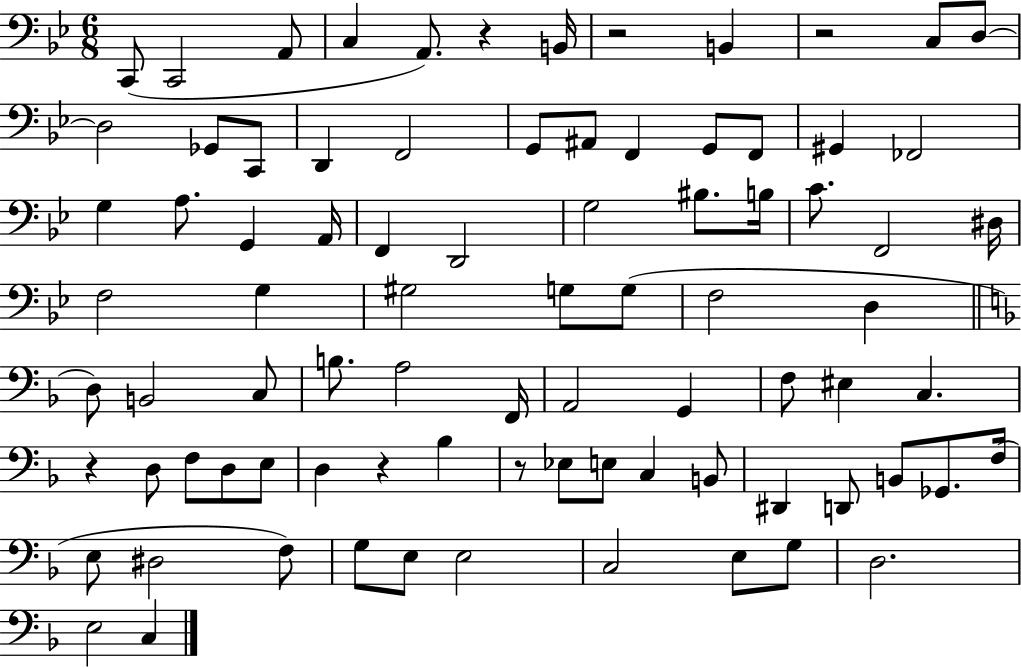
C2/e C2/h A2/e C3/q A2/e. R/q B2/s R/h B2/q R/h C3/e D3/e D3/h Gb2/e C2/e D2/q F2/h G2/e A#2/e F2/q G2/e F2/e G#2/q Fb2/h G3/q A3/e. G2/q A2/s F2/q D2/h G3/h B#3/e. B3/s C4/e. F2/h D#3/s F3/h G3/q G#3/h G3/e G3/e F3/h D3/q D3/e B2/h C3/e B3/e. A3/h F2/s A2/h G2/q F3/e E#3/q C3/q. R/q D3/e F3/e D3/e E3/e D3/q R/q Bb3/q R/e Eb3/e E3/e C3/q B2/e D#2/q D2/e B2/e Gb2/e. F3/s E3/e D#3/h F3/e G3/e E3/e E3/h C3/h E3/e G3/e D3/h. E3/h C3/q